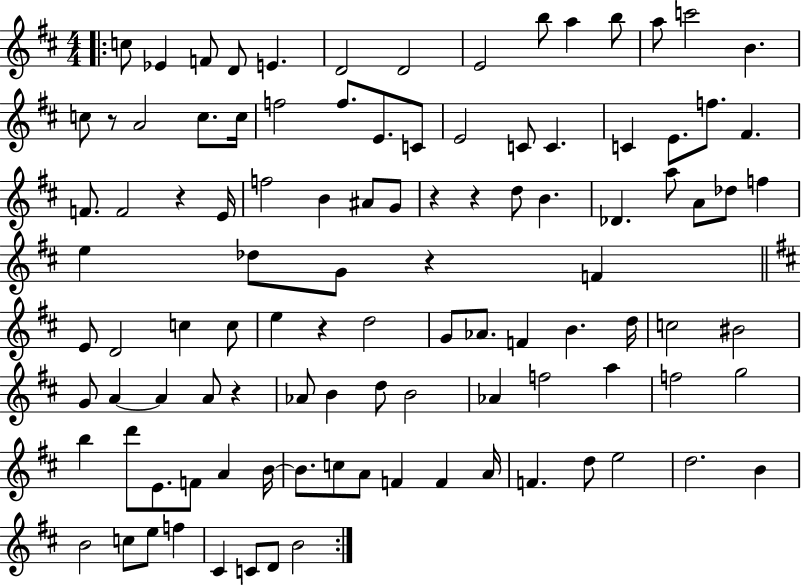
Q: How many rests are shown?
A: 7